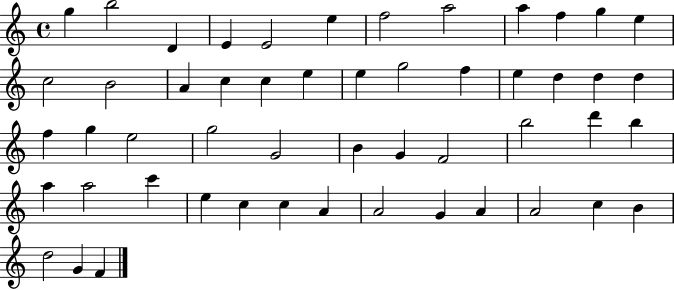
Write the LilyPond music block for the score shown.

{
  \clef treble
  \time 4/4
  \defaultTimeSignature
  \key c \major
  g''4 b''2 d'4 | e'4 e'2 e''4 | f''2 a''2 | a''4 f''4 g''4 e''4 | \break c''2 b'2 | a'4 c''4 c''4 e''4 | e''4 g''2 f''4 | e''4 d''4 d''4 d''4 | \break f''4 g''4 e''2 | g''2 g'2 | b'4 g'4 f'2 | b''2 d'''4 b''4 | \break a''4 a''2 c'''4 | e''4 c''4 c''4 a'4 | a'2 g'4 a'4 | a'2 c''4 b'4 | \break d''2 g'4 f'4 | \bar "|."
}